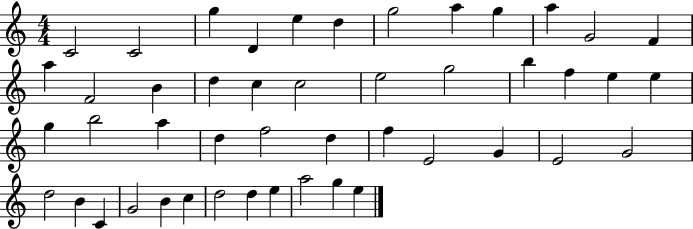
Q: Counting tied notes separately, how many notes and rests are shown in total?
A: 47